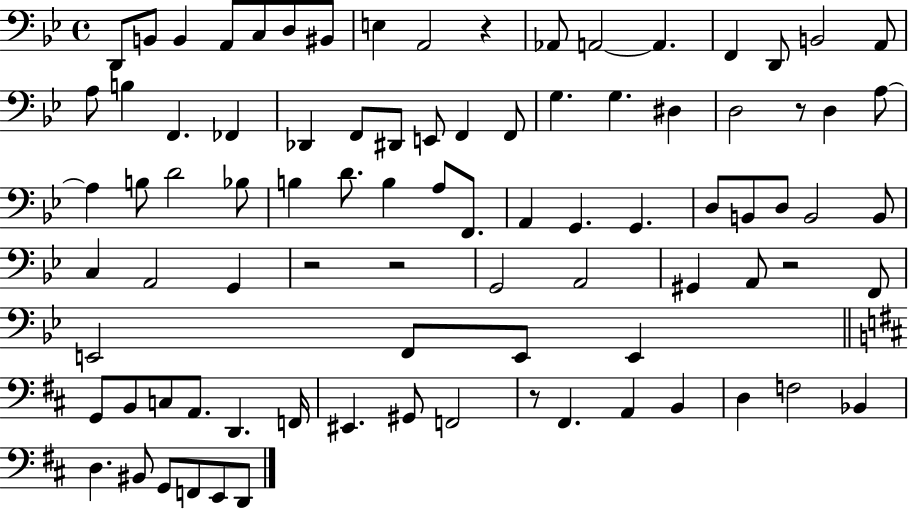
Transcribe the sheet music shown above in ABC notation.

X:1
T:
M:C
L:1/8
K:Bb clef=bass
D,, =B,, =B,,2 A,, C, D, ^B,, | =E,2 A,,4 z2 | _A,, =A,,4- =A,,3 | F,,2 D,, =B,,4 A,, |
A, =B,2 F,,3 _F,,2 | _D,,2 F,, ^D,, =E,, F,,2 F,, | G,3 G,3 ^D,2 | D,4 z D,2 A,- |
A,2 =B, D4 _B, | =B,2 D3/2 =B,2 A, F,,3/2 | A,,2 G,,3 G,,3 | D, =B,, D, =B,,4 =B,, |
C,2 A,,4 G,,2 | z4 z4 | G,,4 A,,4 | ^G,,2 A,, z4 F,, |
=E,,4 F,, =E,, =E,,2 ||
K:Bm clef=bass
G,, B,, =C, A,,3/2 D,,3 =F,,/2 | ^E,,3 ^G,, =F,,4 | z F,,3 A,,2 B,,2 | D,2 =F,4 _B,,2 |
D,3 ^B,, G,, =F,, E,, D,, |]